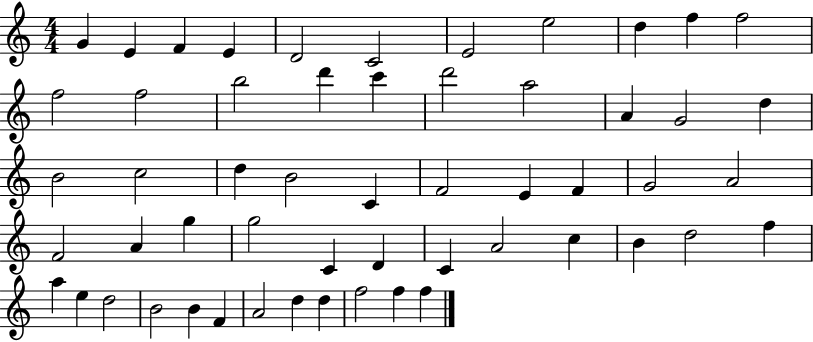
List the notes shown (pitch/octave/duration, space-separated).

G4/q E4/q F4/q E4/q D4/h C4/h E4/h E5/h D5/q F5/q F5/h F5/h F5/h B5/h D6/q C6/q D6/h A5/h A4/q G4/h D5/q B4/h C5/h D5/q B4/h C4/q F4/h E4/q F4/q G4/h A4/h F4/h A4/q G5/q G5/h C4/q D4/q C4/q A4/h C5/q B4/q D5/h F5/q A5/q E5/q D5/h B4/h B4/q F4/q A4/h D5/q D5/q F5/h F5/q F5/q